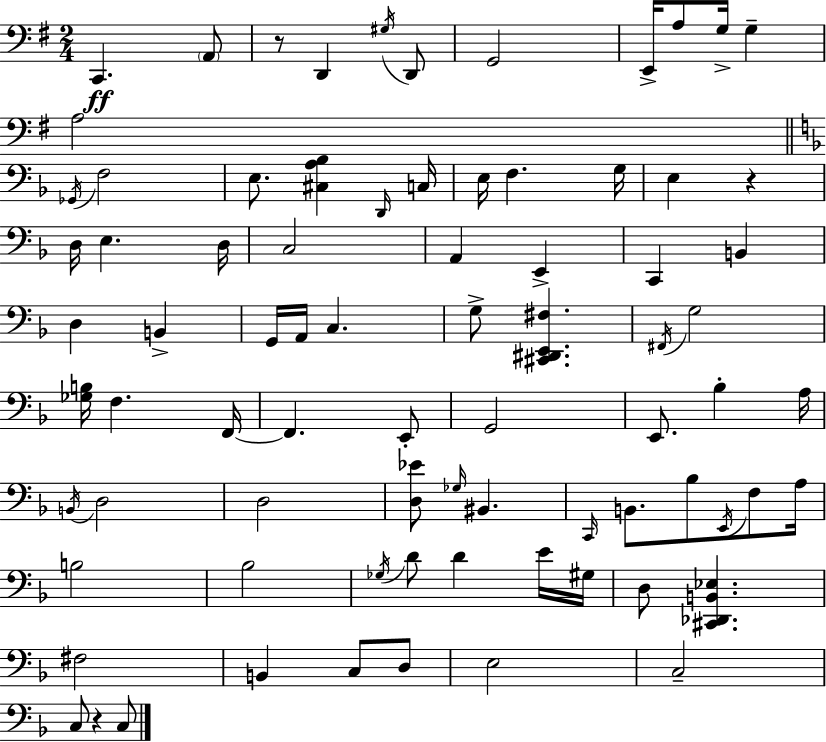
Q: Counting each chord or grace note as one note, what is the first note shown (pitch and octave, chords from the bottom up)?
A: C2